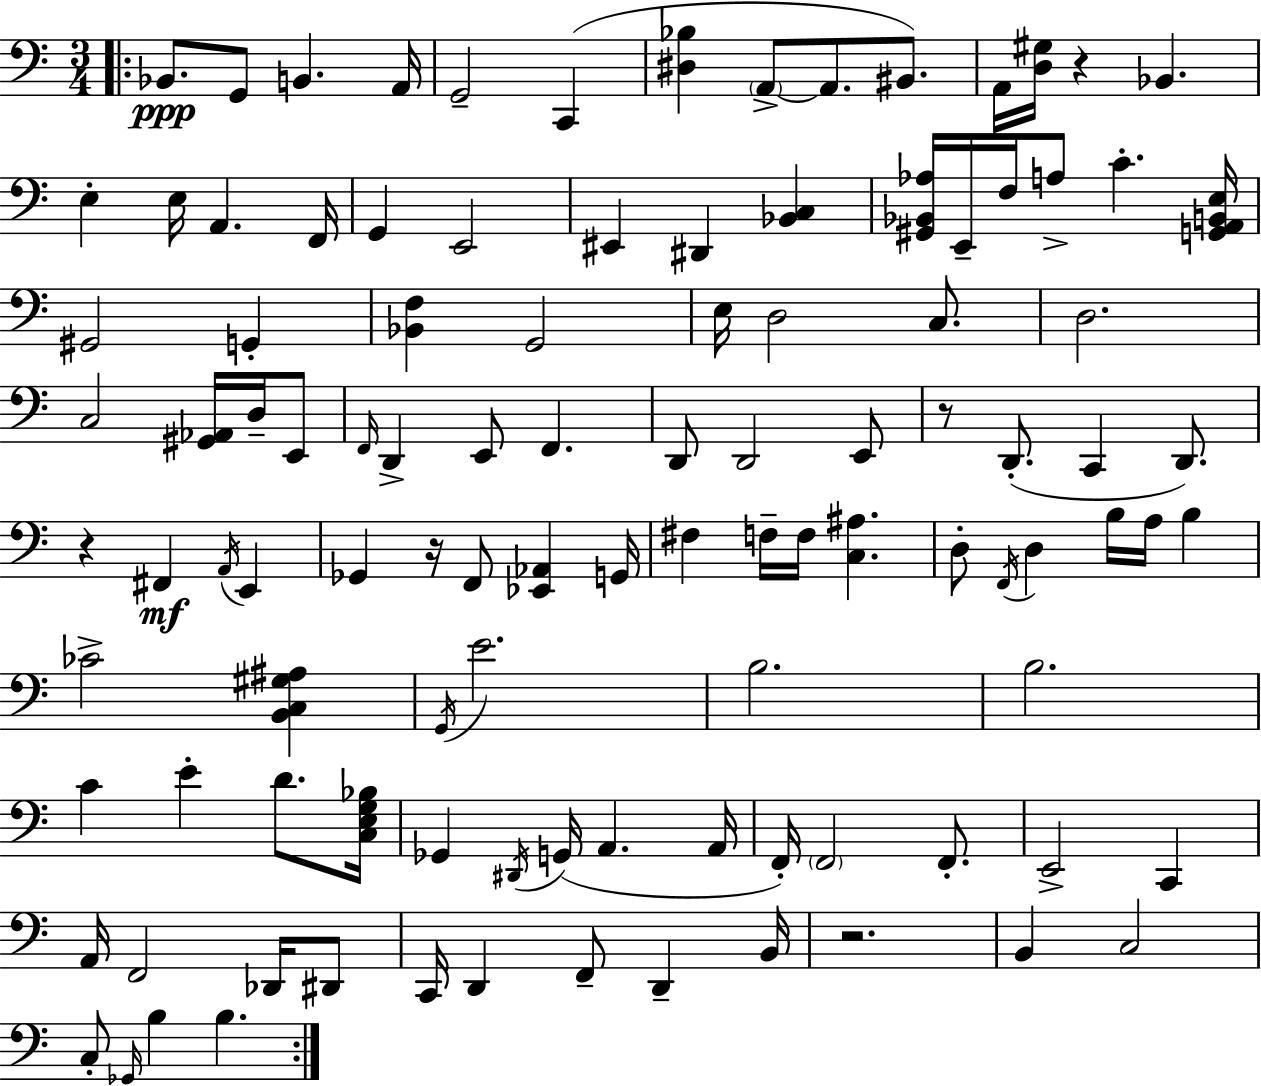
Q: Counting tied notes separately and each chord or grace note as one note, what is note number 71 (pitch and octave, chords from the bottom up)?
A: E4